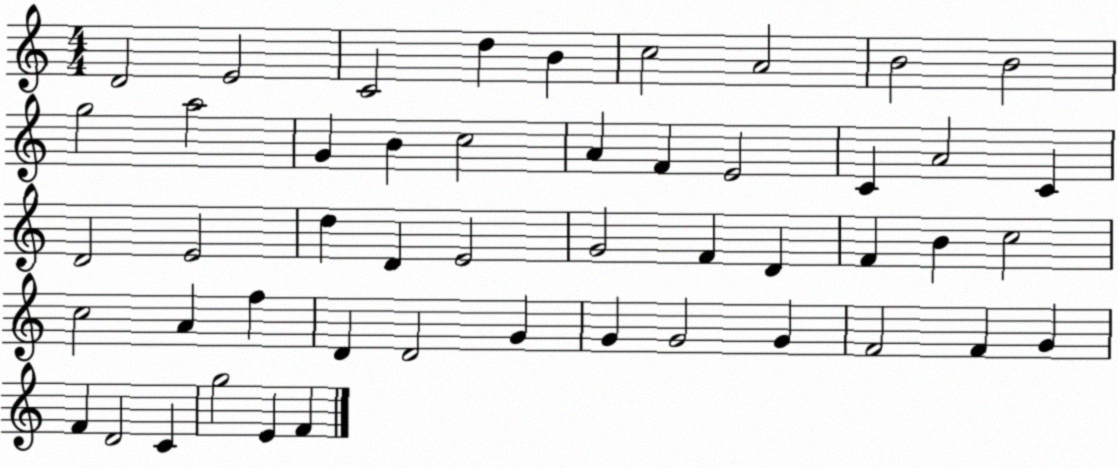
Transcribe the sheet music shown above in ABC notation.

X:1
T:
M:4/4
L:1/8
K:C
D4 E4 | C4 d2 B2 | c4 A4 | B4 B4 |
g4 a4 | G2 B2 c4 | A2 F2 E4 | C2 A4 C2 |
D4 E4 | d2 D2 E4 | G4 F2 D2 | F2 B2 c4 |
c4 A2 f2 | D2 D4 G2 | G2 G4 G2 | F4 F2 G2 |
F2 D4 C2 | g4 E2 F2 |]